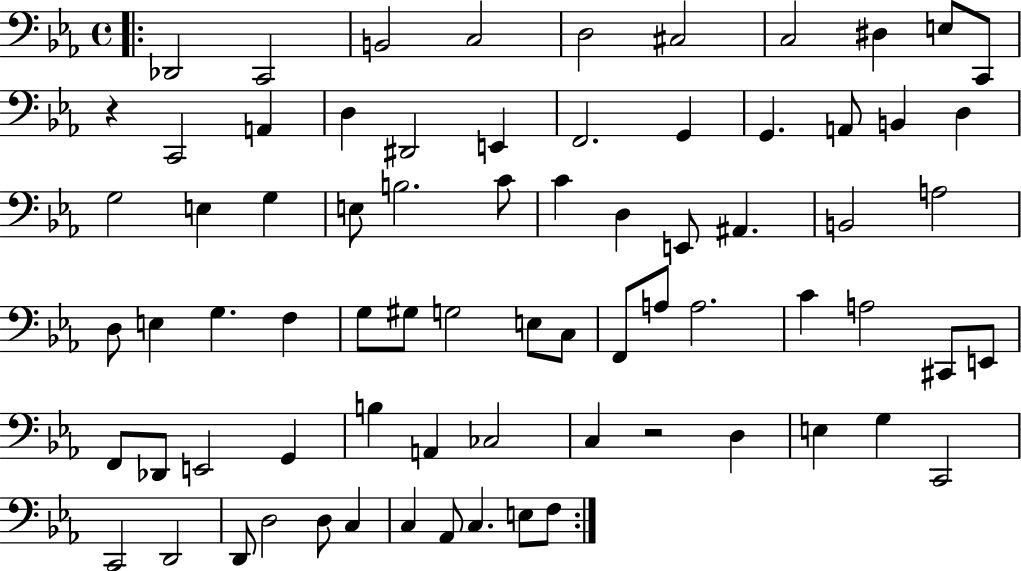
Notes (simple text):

Db2/h C2/h B2/h C3/h D3/h C#3/h C3/h D#3/q E3/e C2/e R/q C2/h A2/q D3/q D#2/h E2/q F2/h. G2/q G2/q. A2/e B2/q D3/q G3/h E3/q G3/q E3/e B3/h. C4/e C4/q D3/q E2/e A#2/q. B2/h A3/h D3/e E3/q G3/q. F3/q G3/e G#3/e G3/h E3/e C3/e F2/e A3/e A3/h. C4/q A3/h C#2/e E2/e F2/e Db2/e E2/h G2/q B3/q A2/q Cb3/h C3/q R/h D3/q E3/q G3/q C2/h C2/h D2/h D2/e D3/h D3/e C3/q C3/q Ab2/e C3/q. E3/e F3/e